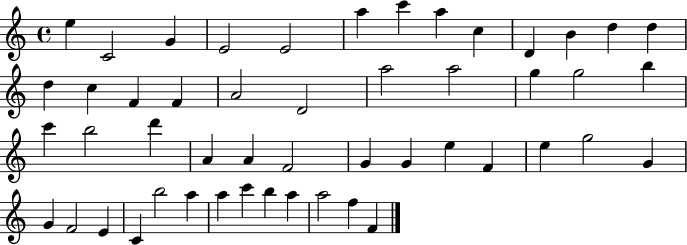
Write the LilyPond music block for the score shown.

{
  \clef treble
  \time 4/4
  \defaultTimeSignature
  \key c \major
  e''4 c'2 g'4 | e'2 e'2 | a''4 c'''4 a''4 c''4 | d'4 b'4 d''4 d''4 | \break d''4 c''4 f'4 f'4 | a'2 d'2 | a''2 a''2 | g''4 g''2 b''4 | \break c'''4 b''2 d'''4 | a'4 a'4 f'2 | g'4 g'4 e''4 f'4 | e''4 g''2 g'4 | \break g'4 f'2 e'4 | c'4 b''2 a''4 | a''4 c'''4 b''4 a''4 | a''2 f''4 f'4 | \break \bar "|."
}